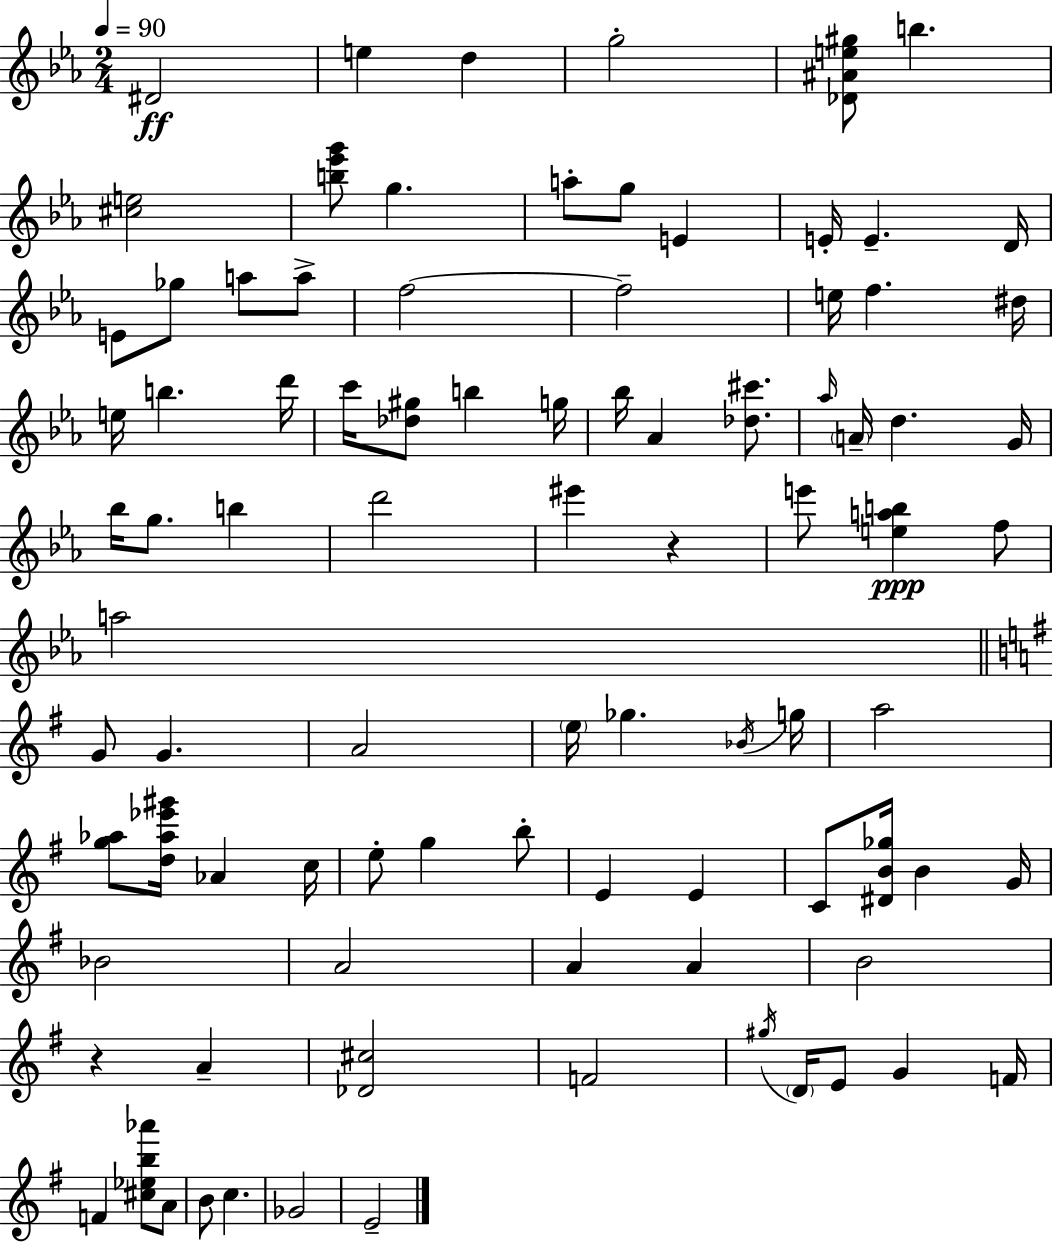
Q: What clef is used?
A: treble